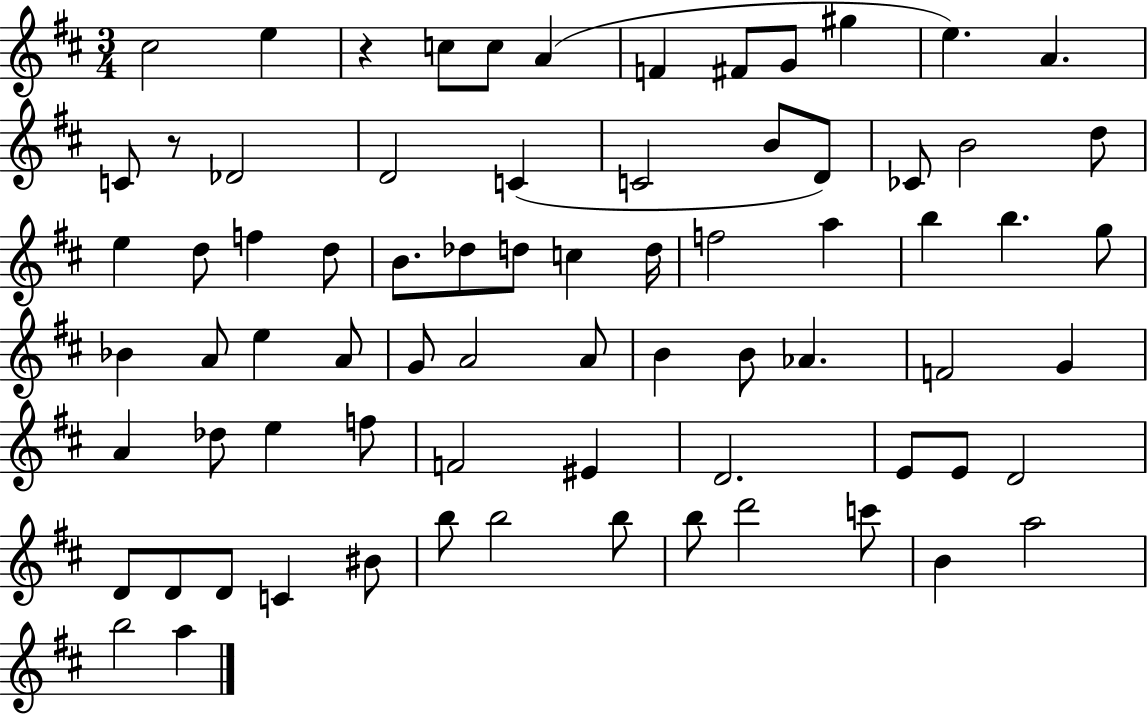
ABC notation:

X:1
T:
M:3/4
L:1/8
K:D
c4 e2 | z2 =c =c (A2 | =F2 ^F G ^g2 | e3) A3 |
=C z _D4 | D4 (=C2 | =C4 B D) | _C B4 d |
e2 d =f2 d | B3/2 _d =d =c2 =d/2 | =f4 a2 | b2 b3 g |
_B2 A e2 A | G A4 A | B2 B _A3 | =F4 G2 |
A2 _d e2 =f | =F4 ^E2 | D6 | E E D4 |
D D D =C2 ^B | b b4 b | b d'4 =c' | B2 a4 |
b4 a2 |]